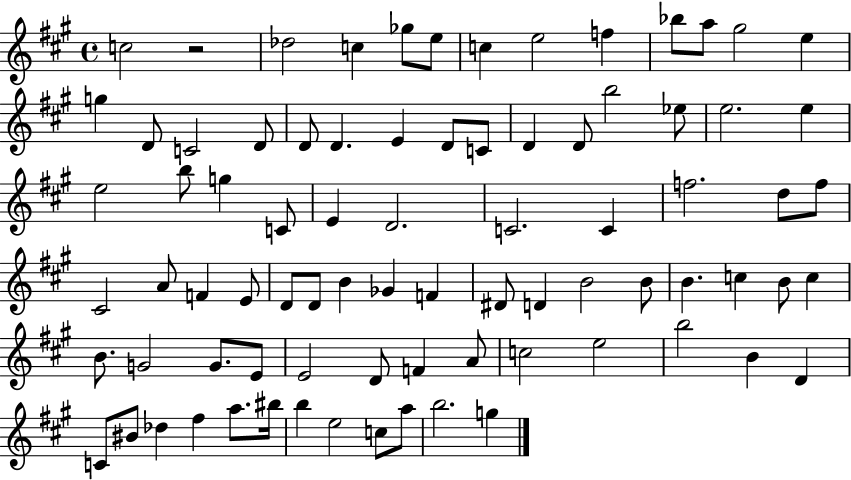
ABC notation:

X:1
T:
M:C
L:1/8
K:A
=c4 z4 | _d4 =c2 _g e | =c2 e4 =f2 | _b a g4 e2 |
=g2 D =C4 D | D D3 E2 D =C | D2 D b4 _e | e6 e2 |
e4 b =g2 =C | E2 D6 | =C6 =C2 | =f6 d =f |
C4 A =F2 E | D D B2 _G2 =F2 | ^D =D2 B4 B | B3 =c2 B =c2 |
B3/2 =G4 =G3/2 E | E4 D =F2 A | =c4 e4 | b4 B2 D2 |
=C ^B _d2 f2 a3/2 ^b/2 | b2 e4 =c a | b6 =g2 |]